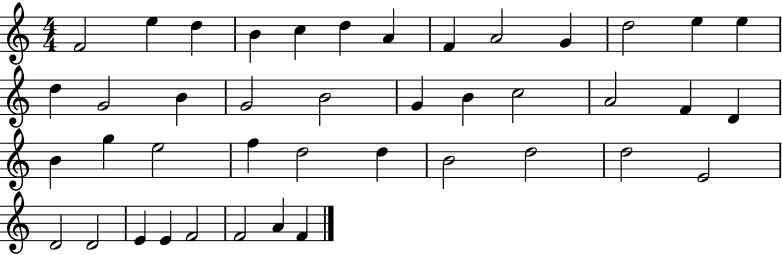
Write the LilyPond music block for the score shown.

{
  \clef treble
  \numericTimeSignature
  \time 4/4
  \key c \major
  f'2 e''4 d''4 | b'4 c''4 d''4 a'4 | f'4 a'2 g'4 | d''2 e''4 e''4 | \break d''4 g'2 b'4 | g'2 b'2 | g'4 b'4 c''2 | a'2 f'4 d'4 | \break b'4 g''4 e''2 | f''4 d''2 d''4 | b'2 d''2 | d''2 e'2 | \break d'2 d'2 | e'4 e'4 f'2 | f'2 a'4 f'4 | \bar "|."
}